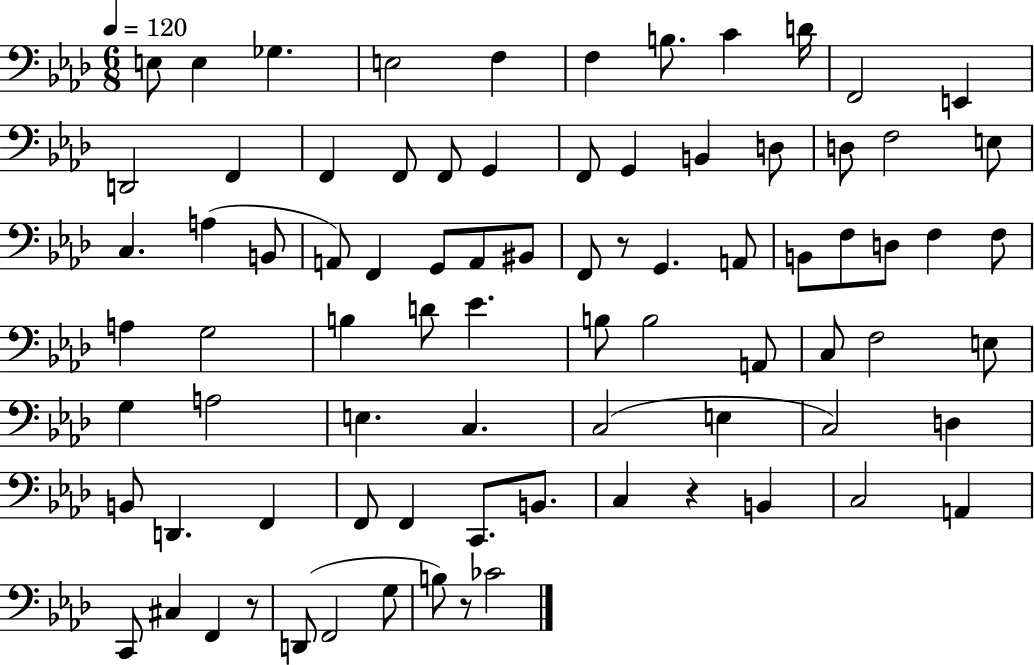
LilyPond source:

{
  \clef bass
  \numericTimeSignature
  \time 6/8
  \key aes \major
  \tempo 4 = 120
  e8 e4 ges4. | e2 f4 | f4 b8. c'4 d'16 | f,2 e,4 | \break d,2 f,4 | f,4 f,8 f,8 g,4 | f,8 g,4 b,4 d8 | d8 f2 e8 | \break c4. a4( b,8 | a,8) f,4 g,8 a,8 bis,8 | f,8 r8 g,4. a,8 | b,8 f8 d8 f4 f8 | \break a4 g2 | b4 d'8 ees'4. | b8 b2 a,8 | c8 f2 e8 | \break g4 a2 | e4. c4. | c2( e4 | c2) d4 | \break b,8 d,4. f,4 | f,8 f,4 c,8. b,8. | c4 r4 b,4 | c2 a,4 | \break c,8 cis4 f,4 r8 | d,8( f,2 g8 | b8) r8 ces'2 | \bar "|."
}